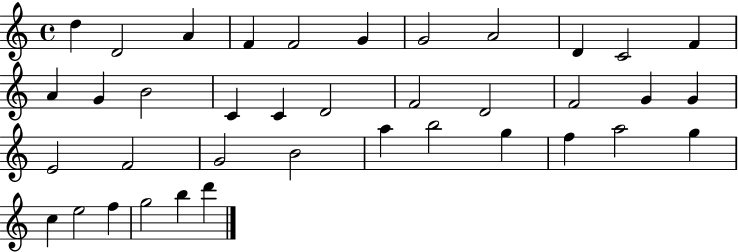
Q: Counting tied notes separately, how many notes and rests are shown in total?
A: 38